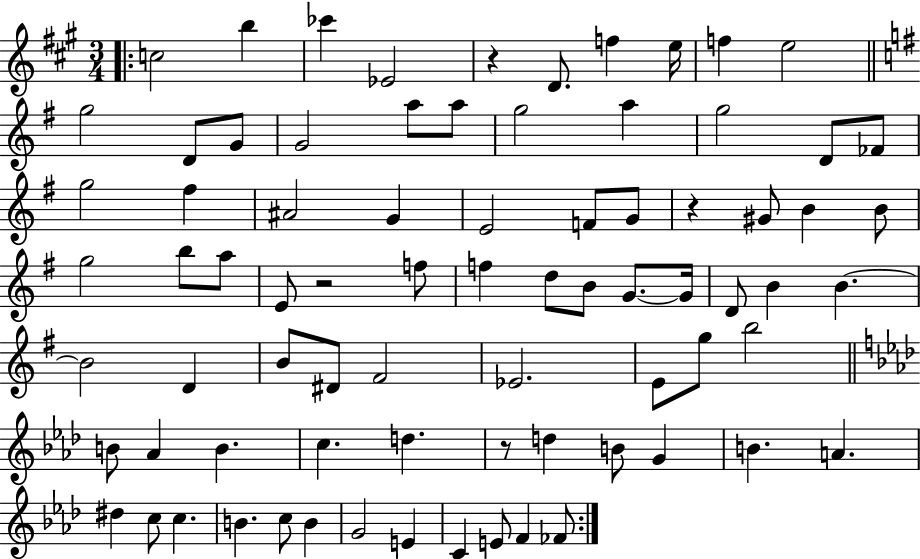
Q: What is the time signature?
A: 3/4